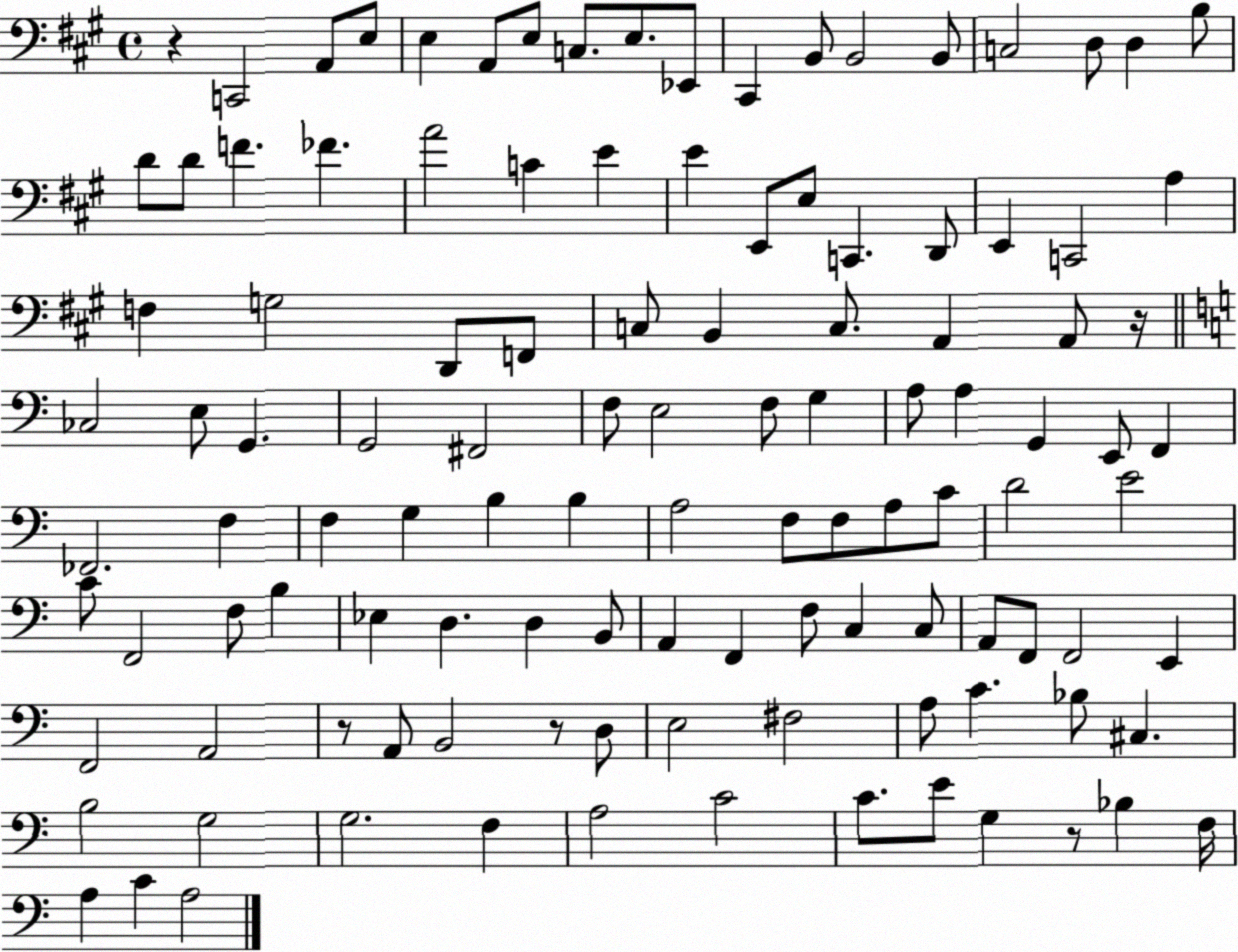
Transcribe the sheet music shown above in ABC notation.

X:1
T:
M:C
L:1/8
K:A clef=bass
z2 =C,,4 A,, E, | E,2 A,, E, =C,3/2 E,3/2 _E,, | C,,2 B,, B,,4 B,, | =C,4 D, D,2 B, |
D D =F3 _F3 | A4 =C2 E2 | E2 E,, E, =C,,3 D,, | E,,2 =C,,4 A,2 |
=F,2 =G,4 D,, =F,, | =C, B,,2 =C,3/2 A,,2 A,, z/2 ||
K:Am clef=bass
_C,4 E, G,,3 | G,,4 ^F,,4 | F, E,4 F, G,2 | A, A,2 G,,2 E,, F,,2 |
_F,,6 =F,2 | F,2 G,2 B,2 B,2 | A,4 F, F, A, C | D4 E4 |
C F,,4 F, B,2 | _E,2 D,3 D,2 B,, | A,,2 F,,2 F, C,2 C, | A,, F,, F,,4 E,,2 |
F,,4 A,,4 | z A,, B,,4 z D, | E,4 ^F,4 | A, C3 _B, ^C,3 |
B,4 G,4 | G,6 F,2 | A,4 C4 | C3/2 E G,2 z _B,2 F,/2 |
A,2 C2 A,4 |]